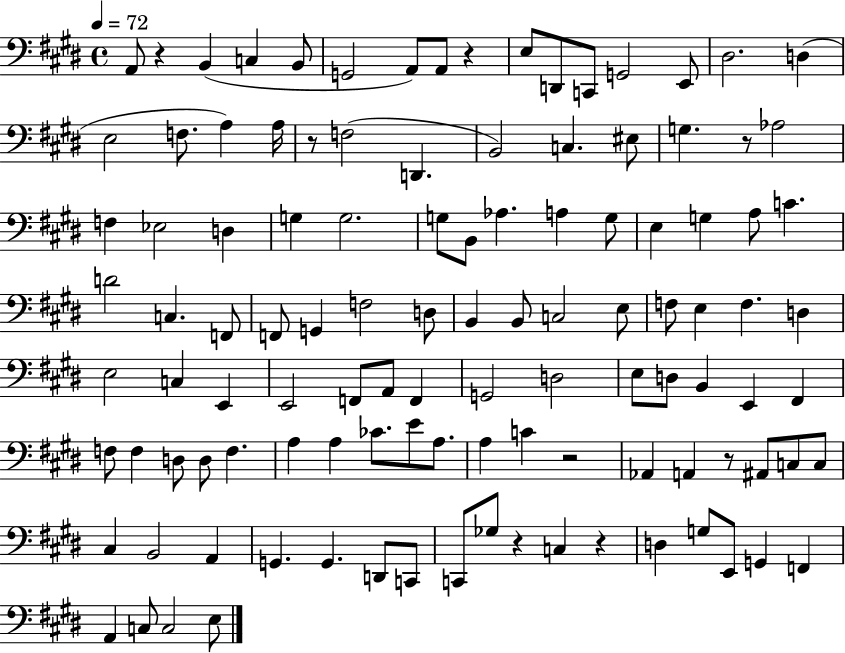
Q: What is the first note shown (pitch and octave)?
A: A2